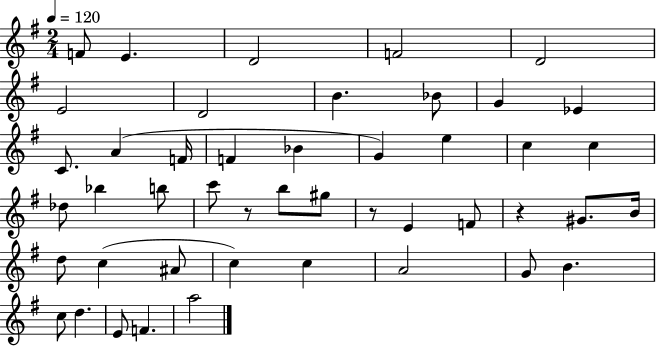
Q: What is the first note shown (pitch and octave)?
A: F4